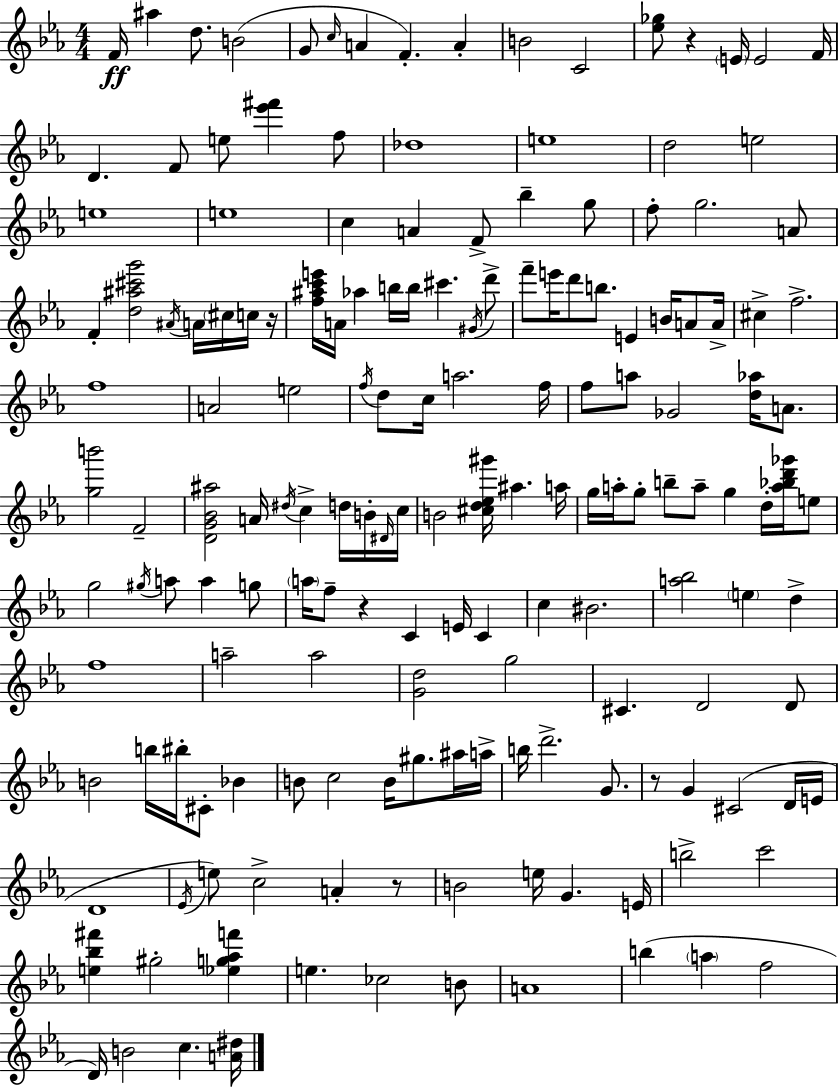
F4/s A#5/q D5/e. B4/h G4/e {C5/s} A4/q F4/q. A4/q B4/h C4/h [Eb5,Gb5]/e R/q E4/s E4/h F4/s D4/q. F4/e E5/e [Eb6,F#6]/q F5/e Db5/w E5/w D5/h E5/h E5/w E5/w C5/q A4/q F4/e Bb5/q G5/e F5/e G5/h. A4/e F4/q [D5,A#5,C#6,G6]/h {A#4/s} A4/s C#5/s C5/s R/s [F5,A#5,C6,E6]/s A4/s Ab5/q B5/s B5/s C#6/q. {G#4/s} D6/e F6/e E6/s D6/e B5/e. E4/q B4/s A4/e A4/s C#5/q F5/h. F5/w A4/h E5/h {F5/s} D5/e C5/s A5/h. F5/s F5/e A5/e Gb4/h [D5,Ab5]/s A4/e. [G5,B6]/h F4/h [D4,G4,Bb4,A#5]/h A4/s {D#5/s} C5/q D5/s B4/s {D#4/s} C5/s B4/h [C#5,D5,Eb5,G#6]/s A#5/q. A5/s G5/s A5/s G5/e B5/e A5/e G5/q D5/s [A5,Bb5,D6,Gb6]/s E5/e G5/h {G#5/s} A5/e A5/q G5/e A5/s F5/e R/q C4/q E4/s C4/q C5/q B#4/h. [A5,Bb5]/h E5/q D5/q F5/w A5/h A5/h [G4,D5]/h G5/h C#4/q. D4/h D4/e B4/h B5/s B#5/s C#4/e Bb4/q B4/e C5/h B4/s G#5/e. A#5/s A5/s B5/s D6/h. G4/e. R/e G4/q C#4/h D4/s E4/s D4/w {Eb4/s} E5/e C5/h A4/q R/e B4/h E5/s G4/q. E4/s B5/h C6/h [E5,Bb5,F#6]/q G#5/h [Eb5,G5,Ab5,F6]/q E5/q. Cb5/h B4/e A4/w B5/q A5/q F5/h D4/s B4/h C5/q. [A4,D#5]/s